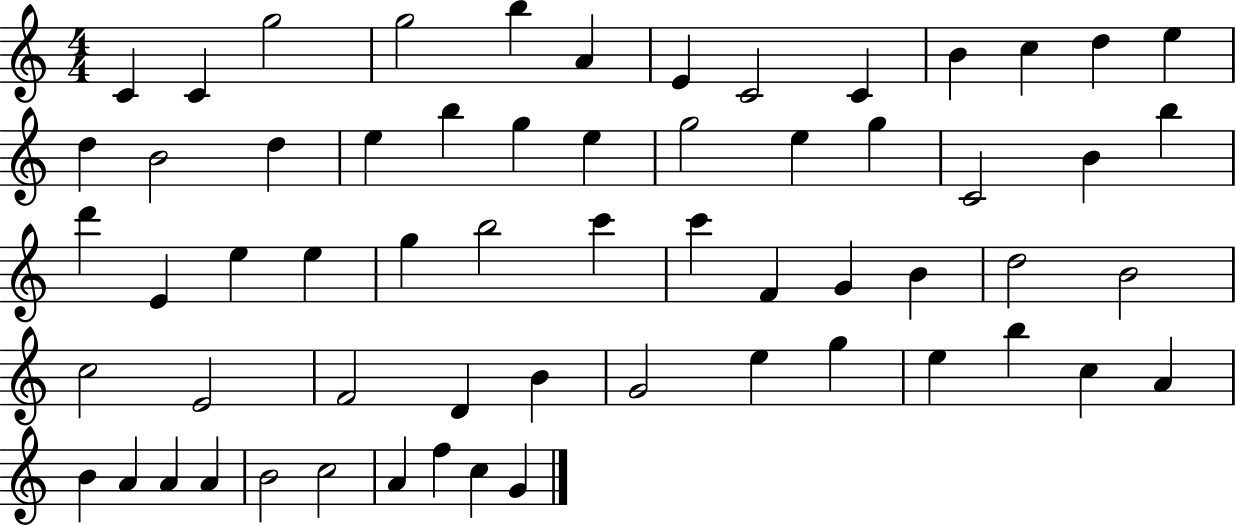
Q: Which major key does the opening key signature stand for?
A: C major